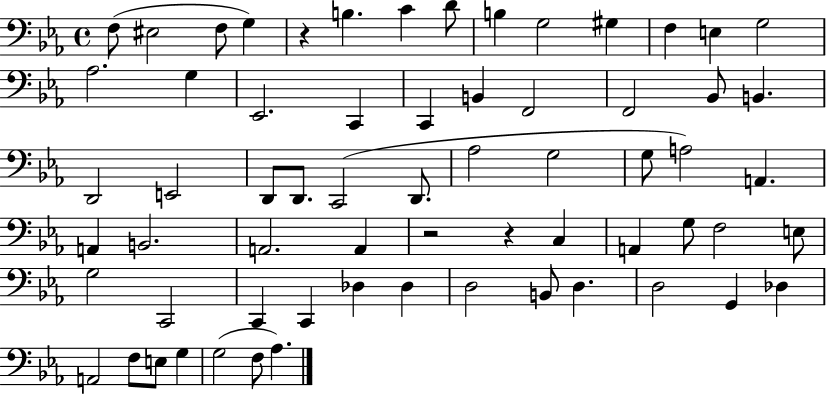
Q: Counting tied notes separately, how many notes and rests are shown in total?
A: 65